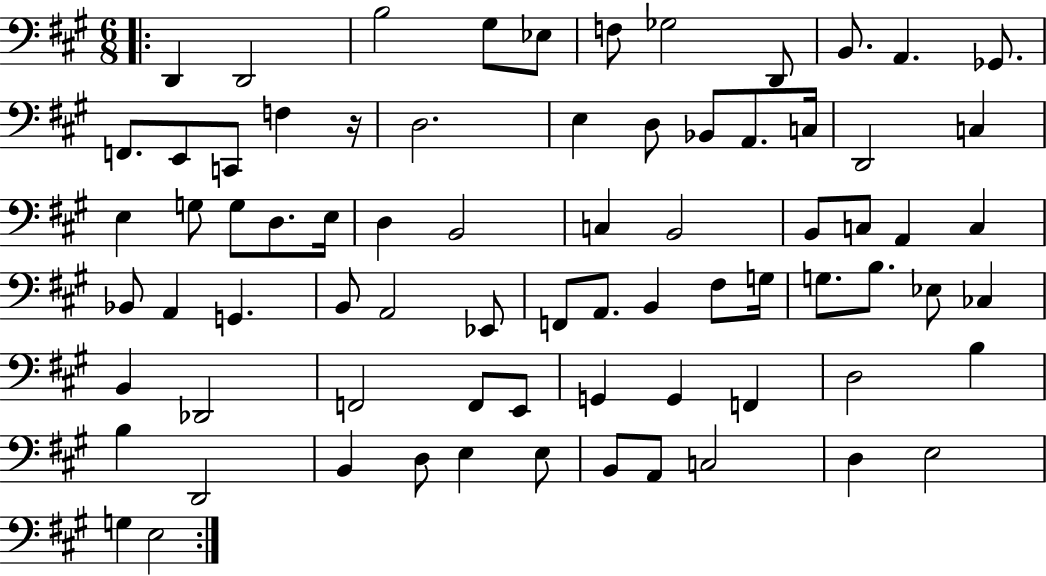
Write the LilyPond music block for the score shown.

{
  \clef bass
  \numericTimeSignature
  \time 6/8
  \key a \major
  \repeat volta 2 { \bar ".|:" d,4 d,2 | b2 gis8 ees8 | f8 ges2 d,8 | b,8. a,4. ges,8. | \break f,8. e,8 c,8 f4 r16 | d2. | e4 d8 bes,8 a,8. c16 | d,2 c4 | \break e4 g8 g8 d8. e16 | d4 b,2 | c4 b,2 | b,8 c8 a,4 c4 | \break bes,8 a,4 g,4. | b,8 a,2 ees,8 | f,8 a,8. b,4 fis8 g16 | g8. b8. ees8 ces4 | \break b,4 des,2 | f,2 f,8 e,8 | g,4 g,4 f,4 | d2 b4 | \break b4 d,2 | b,4 d8 e4 e8 | b,8 a,8 c2 | d4 e2 | \break g4 e2 | }
}